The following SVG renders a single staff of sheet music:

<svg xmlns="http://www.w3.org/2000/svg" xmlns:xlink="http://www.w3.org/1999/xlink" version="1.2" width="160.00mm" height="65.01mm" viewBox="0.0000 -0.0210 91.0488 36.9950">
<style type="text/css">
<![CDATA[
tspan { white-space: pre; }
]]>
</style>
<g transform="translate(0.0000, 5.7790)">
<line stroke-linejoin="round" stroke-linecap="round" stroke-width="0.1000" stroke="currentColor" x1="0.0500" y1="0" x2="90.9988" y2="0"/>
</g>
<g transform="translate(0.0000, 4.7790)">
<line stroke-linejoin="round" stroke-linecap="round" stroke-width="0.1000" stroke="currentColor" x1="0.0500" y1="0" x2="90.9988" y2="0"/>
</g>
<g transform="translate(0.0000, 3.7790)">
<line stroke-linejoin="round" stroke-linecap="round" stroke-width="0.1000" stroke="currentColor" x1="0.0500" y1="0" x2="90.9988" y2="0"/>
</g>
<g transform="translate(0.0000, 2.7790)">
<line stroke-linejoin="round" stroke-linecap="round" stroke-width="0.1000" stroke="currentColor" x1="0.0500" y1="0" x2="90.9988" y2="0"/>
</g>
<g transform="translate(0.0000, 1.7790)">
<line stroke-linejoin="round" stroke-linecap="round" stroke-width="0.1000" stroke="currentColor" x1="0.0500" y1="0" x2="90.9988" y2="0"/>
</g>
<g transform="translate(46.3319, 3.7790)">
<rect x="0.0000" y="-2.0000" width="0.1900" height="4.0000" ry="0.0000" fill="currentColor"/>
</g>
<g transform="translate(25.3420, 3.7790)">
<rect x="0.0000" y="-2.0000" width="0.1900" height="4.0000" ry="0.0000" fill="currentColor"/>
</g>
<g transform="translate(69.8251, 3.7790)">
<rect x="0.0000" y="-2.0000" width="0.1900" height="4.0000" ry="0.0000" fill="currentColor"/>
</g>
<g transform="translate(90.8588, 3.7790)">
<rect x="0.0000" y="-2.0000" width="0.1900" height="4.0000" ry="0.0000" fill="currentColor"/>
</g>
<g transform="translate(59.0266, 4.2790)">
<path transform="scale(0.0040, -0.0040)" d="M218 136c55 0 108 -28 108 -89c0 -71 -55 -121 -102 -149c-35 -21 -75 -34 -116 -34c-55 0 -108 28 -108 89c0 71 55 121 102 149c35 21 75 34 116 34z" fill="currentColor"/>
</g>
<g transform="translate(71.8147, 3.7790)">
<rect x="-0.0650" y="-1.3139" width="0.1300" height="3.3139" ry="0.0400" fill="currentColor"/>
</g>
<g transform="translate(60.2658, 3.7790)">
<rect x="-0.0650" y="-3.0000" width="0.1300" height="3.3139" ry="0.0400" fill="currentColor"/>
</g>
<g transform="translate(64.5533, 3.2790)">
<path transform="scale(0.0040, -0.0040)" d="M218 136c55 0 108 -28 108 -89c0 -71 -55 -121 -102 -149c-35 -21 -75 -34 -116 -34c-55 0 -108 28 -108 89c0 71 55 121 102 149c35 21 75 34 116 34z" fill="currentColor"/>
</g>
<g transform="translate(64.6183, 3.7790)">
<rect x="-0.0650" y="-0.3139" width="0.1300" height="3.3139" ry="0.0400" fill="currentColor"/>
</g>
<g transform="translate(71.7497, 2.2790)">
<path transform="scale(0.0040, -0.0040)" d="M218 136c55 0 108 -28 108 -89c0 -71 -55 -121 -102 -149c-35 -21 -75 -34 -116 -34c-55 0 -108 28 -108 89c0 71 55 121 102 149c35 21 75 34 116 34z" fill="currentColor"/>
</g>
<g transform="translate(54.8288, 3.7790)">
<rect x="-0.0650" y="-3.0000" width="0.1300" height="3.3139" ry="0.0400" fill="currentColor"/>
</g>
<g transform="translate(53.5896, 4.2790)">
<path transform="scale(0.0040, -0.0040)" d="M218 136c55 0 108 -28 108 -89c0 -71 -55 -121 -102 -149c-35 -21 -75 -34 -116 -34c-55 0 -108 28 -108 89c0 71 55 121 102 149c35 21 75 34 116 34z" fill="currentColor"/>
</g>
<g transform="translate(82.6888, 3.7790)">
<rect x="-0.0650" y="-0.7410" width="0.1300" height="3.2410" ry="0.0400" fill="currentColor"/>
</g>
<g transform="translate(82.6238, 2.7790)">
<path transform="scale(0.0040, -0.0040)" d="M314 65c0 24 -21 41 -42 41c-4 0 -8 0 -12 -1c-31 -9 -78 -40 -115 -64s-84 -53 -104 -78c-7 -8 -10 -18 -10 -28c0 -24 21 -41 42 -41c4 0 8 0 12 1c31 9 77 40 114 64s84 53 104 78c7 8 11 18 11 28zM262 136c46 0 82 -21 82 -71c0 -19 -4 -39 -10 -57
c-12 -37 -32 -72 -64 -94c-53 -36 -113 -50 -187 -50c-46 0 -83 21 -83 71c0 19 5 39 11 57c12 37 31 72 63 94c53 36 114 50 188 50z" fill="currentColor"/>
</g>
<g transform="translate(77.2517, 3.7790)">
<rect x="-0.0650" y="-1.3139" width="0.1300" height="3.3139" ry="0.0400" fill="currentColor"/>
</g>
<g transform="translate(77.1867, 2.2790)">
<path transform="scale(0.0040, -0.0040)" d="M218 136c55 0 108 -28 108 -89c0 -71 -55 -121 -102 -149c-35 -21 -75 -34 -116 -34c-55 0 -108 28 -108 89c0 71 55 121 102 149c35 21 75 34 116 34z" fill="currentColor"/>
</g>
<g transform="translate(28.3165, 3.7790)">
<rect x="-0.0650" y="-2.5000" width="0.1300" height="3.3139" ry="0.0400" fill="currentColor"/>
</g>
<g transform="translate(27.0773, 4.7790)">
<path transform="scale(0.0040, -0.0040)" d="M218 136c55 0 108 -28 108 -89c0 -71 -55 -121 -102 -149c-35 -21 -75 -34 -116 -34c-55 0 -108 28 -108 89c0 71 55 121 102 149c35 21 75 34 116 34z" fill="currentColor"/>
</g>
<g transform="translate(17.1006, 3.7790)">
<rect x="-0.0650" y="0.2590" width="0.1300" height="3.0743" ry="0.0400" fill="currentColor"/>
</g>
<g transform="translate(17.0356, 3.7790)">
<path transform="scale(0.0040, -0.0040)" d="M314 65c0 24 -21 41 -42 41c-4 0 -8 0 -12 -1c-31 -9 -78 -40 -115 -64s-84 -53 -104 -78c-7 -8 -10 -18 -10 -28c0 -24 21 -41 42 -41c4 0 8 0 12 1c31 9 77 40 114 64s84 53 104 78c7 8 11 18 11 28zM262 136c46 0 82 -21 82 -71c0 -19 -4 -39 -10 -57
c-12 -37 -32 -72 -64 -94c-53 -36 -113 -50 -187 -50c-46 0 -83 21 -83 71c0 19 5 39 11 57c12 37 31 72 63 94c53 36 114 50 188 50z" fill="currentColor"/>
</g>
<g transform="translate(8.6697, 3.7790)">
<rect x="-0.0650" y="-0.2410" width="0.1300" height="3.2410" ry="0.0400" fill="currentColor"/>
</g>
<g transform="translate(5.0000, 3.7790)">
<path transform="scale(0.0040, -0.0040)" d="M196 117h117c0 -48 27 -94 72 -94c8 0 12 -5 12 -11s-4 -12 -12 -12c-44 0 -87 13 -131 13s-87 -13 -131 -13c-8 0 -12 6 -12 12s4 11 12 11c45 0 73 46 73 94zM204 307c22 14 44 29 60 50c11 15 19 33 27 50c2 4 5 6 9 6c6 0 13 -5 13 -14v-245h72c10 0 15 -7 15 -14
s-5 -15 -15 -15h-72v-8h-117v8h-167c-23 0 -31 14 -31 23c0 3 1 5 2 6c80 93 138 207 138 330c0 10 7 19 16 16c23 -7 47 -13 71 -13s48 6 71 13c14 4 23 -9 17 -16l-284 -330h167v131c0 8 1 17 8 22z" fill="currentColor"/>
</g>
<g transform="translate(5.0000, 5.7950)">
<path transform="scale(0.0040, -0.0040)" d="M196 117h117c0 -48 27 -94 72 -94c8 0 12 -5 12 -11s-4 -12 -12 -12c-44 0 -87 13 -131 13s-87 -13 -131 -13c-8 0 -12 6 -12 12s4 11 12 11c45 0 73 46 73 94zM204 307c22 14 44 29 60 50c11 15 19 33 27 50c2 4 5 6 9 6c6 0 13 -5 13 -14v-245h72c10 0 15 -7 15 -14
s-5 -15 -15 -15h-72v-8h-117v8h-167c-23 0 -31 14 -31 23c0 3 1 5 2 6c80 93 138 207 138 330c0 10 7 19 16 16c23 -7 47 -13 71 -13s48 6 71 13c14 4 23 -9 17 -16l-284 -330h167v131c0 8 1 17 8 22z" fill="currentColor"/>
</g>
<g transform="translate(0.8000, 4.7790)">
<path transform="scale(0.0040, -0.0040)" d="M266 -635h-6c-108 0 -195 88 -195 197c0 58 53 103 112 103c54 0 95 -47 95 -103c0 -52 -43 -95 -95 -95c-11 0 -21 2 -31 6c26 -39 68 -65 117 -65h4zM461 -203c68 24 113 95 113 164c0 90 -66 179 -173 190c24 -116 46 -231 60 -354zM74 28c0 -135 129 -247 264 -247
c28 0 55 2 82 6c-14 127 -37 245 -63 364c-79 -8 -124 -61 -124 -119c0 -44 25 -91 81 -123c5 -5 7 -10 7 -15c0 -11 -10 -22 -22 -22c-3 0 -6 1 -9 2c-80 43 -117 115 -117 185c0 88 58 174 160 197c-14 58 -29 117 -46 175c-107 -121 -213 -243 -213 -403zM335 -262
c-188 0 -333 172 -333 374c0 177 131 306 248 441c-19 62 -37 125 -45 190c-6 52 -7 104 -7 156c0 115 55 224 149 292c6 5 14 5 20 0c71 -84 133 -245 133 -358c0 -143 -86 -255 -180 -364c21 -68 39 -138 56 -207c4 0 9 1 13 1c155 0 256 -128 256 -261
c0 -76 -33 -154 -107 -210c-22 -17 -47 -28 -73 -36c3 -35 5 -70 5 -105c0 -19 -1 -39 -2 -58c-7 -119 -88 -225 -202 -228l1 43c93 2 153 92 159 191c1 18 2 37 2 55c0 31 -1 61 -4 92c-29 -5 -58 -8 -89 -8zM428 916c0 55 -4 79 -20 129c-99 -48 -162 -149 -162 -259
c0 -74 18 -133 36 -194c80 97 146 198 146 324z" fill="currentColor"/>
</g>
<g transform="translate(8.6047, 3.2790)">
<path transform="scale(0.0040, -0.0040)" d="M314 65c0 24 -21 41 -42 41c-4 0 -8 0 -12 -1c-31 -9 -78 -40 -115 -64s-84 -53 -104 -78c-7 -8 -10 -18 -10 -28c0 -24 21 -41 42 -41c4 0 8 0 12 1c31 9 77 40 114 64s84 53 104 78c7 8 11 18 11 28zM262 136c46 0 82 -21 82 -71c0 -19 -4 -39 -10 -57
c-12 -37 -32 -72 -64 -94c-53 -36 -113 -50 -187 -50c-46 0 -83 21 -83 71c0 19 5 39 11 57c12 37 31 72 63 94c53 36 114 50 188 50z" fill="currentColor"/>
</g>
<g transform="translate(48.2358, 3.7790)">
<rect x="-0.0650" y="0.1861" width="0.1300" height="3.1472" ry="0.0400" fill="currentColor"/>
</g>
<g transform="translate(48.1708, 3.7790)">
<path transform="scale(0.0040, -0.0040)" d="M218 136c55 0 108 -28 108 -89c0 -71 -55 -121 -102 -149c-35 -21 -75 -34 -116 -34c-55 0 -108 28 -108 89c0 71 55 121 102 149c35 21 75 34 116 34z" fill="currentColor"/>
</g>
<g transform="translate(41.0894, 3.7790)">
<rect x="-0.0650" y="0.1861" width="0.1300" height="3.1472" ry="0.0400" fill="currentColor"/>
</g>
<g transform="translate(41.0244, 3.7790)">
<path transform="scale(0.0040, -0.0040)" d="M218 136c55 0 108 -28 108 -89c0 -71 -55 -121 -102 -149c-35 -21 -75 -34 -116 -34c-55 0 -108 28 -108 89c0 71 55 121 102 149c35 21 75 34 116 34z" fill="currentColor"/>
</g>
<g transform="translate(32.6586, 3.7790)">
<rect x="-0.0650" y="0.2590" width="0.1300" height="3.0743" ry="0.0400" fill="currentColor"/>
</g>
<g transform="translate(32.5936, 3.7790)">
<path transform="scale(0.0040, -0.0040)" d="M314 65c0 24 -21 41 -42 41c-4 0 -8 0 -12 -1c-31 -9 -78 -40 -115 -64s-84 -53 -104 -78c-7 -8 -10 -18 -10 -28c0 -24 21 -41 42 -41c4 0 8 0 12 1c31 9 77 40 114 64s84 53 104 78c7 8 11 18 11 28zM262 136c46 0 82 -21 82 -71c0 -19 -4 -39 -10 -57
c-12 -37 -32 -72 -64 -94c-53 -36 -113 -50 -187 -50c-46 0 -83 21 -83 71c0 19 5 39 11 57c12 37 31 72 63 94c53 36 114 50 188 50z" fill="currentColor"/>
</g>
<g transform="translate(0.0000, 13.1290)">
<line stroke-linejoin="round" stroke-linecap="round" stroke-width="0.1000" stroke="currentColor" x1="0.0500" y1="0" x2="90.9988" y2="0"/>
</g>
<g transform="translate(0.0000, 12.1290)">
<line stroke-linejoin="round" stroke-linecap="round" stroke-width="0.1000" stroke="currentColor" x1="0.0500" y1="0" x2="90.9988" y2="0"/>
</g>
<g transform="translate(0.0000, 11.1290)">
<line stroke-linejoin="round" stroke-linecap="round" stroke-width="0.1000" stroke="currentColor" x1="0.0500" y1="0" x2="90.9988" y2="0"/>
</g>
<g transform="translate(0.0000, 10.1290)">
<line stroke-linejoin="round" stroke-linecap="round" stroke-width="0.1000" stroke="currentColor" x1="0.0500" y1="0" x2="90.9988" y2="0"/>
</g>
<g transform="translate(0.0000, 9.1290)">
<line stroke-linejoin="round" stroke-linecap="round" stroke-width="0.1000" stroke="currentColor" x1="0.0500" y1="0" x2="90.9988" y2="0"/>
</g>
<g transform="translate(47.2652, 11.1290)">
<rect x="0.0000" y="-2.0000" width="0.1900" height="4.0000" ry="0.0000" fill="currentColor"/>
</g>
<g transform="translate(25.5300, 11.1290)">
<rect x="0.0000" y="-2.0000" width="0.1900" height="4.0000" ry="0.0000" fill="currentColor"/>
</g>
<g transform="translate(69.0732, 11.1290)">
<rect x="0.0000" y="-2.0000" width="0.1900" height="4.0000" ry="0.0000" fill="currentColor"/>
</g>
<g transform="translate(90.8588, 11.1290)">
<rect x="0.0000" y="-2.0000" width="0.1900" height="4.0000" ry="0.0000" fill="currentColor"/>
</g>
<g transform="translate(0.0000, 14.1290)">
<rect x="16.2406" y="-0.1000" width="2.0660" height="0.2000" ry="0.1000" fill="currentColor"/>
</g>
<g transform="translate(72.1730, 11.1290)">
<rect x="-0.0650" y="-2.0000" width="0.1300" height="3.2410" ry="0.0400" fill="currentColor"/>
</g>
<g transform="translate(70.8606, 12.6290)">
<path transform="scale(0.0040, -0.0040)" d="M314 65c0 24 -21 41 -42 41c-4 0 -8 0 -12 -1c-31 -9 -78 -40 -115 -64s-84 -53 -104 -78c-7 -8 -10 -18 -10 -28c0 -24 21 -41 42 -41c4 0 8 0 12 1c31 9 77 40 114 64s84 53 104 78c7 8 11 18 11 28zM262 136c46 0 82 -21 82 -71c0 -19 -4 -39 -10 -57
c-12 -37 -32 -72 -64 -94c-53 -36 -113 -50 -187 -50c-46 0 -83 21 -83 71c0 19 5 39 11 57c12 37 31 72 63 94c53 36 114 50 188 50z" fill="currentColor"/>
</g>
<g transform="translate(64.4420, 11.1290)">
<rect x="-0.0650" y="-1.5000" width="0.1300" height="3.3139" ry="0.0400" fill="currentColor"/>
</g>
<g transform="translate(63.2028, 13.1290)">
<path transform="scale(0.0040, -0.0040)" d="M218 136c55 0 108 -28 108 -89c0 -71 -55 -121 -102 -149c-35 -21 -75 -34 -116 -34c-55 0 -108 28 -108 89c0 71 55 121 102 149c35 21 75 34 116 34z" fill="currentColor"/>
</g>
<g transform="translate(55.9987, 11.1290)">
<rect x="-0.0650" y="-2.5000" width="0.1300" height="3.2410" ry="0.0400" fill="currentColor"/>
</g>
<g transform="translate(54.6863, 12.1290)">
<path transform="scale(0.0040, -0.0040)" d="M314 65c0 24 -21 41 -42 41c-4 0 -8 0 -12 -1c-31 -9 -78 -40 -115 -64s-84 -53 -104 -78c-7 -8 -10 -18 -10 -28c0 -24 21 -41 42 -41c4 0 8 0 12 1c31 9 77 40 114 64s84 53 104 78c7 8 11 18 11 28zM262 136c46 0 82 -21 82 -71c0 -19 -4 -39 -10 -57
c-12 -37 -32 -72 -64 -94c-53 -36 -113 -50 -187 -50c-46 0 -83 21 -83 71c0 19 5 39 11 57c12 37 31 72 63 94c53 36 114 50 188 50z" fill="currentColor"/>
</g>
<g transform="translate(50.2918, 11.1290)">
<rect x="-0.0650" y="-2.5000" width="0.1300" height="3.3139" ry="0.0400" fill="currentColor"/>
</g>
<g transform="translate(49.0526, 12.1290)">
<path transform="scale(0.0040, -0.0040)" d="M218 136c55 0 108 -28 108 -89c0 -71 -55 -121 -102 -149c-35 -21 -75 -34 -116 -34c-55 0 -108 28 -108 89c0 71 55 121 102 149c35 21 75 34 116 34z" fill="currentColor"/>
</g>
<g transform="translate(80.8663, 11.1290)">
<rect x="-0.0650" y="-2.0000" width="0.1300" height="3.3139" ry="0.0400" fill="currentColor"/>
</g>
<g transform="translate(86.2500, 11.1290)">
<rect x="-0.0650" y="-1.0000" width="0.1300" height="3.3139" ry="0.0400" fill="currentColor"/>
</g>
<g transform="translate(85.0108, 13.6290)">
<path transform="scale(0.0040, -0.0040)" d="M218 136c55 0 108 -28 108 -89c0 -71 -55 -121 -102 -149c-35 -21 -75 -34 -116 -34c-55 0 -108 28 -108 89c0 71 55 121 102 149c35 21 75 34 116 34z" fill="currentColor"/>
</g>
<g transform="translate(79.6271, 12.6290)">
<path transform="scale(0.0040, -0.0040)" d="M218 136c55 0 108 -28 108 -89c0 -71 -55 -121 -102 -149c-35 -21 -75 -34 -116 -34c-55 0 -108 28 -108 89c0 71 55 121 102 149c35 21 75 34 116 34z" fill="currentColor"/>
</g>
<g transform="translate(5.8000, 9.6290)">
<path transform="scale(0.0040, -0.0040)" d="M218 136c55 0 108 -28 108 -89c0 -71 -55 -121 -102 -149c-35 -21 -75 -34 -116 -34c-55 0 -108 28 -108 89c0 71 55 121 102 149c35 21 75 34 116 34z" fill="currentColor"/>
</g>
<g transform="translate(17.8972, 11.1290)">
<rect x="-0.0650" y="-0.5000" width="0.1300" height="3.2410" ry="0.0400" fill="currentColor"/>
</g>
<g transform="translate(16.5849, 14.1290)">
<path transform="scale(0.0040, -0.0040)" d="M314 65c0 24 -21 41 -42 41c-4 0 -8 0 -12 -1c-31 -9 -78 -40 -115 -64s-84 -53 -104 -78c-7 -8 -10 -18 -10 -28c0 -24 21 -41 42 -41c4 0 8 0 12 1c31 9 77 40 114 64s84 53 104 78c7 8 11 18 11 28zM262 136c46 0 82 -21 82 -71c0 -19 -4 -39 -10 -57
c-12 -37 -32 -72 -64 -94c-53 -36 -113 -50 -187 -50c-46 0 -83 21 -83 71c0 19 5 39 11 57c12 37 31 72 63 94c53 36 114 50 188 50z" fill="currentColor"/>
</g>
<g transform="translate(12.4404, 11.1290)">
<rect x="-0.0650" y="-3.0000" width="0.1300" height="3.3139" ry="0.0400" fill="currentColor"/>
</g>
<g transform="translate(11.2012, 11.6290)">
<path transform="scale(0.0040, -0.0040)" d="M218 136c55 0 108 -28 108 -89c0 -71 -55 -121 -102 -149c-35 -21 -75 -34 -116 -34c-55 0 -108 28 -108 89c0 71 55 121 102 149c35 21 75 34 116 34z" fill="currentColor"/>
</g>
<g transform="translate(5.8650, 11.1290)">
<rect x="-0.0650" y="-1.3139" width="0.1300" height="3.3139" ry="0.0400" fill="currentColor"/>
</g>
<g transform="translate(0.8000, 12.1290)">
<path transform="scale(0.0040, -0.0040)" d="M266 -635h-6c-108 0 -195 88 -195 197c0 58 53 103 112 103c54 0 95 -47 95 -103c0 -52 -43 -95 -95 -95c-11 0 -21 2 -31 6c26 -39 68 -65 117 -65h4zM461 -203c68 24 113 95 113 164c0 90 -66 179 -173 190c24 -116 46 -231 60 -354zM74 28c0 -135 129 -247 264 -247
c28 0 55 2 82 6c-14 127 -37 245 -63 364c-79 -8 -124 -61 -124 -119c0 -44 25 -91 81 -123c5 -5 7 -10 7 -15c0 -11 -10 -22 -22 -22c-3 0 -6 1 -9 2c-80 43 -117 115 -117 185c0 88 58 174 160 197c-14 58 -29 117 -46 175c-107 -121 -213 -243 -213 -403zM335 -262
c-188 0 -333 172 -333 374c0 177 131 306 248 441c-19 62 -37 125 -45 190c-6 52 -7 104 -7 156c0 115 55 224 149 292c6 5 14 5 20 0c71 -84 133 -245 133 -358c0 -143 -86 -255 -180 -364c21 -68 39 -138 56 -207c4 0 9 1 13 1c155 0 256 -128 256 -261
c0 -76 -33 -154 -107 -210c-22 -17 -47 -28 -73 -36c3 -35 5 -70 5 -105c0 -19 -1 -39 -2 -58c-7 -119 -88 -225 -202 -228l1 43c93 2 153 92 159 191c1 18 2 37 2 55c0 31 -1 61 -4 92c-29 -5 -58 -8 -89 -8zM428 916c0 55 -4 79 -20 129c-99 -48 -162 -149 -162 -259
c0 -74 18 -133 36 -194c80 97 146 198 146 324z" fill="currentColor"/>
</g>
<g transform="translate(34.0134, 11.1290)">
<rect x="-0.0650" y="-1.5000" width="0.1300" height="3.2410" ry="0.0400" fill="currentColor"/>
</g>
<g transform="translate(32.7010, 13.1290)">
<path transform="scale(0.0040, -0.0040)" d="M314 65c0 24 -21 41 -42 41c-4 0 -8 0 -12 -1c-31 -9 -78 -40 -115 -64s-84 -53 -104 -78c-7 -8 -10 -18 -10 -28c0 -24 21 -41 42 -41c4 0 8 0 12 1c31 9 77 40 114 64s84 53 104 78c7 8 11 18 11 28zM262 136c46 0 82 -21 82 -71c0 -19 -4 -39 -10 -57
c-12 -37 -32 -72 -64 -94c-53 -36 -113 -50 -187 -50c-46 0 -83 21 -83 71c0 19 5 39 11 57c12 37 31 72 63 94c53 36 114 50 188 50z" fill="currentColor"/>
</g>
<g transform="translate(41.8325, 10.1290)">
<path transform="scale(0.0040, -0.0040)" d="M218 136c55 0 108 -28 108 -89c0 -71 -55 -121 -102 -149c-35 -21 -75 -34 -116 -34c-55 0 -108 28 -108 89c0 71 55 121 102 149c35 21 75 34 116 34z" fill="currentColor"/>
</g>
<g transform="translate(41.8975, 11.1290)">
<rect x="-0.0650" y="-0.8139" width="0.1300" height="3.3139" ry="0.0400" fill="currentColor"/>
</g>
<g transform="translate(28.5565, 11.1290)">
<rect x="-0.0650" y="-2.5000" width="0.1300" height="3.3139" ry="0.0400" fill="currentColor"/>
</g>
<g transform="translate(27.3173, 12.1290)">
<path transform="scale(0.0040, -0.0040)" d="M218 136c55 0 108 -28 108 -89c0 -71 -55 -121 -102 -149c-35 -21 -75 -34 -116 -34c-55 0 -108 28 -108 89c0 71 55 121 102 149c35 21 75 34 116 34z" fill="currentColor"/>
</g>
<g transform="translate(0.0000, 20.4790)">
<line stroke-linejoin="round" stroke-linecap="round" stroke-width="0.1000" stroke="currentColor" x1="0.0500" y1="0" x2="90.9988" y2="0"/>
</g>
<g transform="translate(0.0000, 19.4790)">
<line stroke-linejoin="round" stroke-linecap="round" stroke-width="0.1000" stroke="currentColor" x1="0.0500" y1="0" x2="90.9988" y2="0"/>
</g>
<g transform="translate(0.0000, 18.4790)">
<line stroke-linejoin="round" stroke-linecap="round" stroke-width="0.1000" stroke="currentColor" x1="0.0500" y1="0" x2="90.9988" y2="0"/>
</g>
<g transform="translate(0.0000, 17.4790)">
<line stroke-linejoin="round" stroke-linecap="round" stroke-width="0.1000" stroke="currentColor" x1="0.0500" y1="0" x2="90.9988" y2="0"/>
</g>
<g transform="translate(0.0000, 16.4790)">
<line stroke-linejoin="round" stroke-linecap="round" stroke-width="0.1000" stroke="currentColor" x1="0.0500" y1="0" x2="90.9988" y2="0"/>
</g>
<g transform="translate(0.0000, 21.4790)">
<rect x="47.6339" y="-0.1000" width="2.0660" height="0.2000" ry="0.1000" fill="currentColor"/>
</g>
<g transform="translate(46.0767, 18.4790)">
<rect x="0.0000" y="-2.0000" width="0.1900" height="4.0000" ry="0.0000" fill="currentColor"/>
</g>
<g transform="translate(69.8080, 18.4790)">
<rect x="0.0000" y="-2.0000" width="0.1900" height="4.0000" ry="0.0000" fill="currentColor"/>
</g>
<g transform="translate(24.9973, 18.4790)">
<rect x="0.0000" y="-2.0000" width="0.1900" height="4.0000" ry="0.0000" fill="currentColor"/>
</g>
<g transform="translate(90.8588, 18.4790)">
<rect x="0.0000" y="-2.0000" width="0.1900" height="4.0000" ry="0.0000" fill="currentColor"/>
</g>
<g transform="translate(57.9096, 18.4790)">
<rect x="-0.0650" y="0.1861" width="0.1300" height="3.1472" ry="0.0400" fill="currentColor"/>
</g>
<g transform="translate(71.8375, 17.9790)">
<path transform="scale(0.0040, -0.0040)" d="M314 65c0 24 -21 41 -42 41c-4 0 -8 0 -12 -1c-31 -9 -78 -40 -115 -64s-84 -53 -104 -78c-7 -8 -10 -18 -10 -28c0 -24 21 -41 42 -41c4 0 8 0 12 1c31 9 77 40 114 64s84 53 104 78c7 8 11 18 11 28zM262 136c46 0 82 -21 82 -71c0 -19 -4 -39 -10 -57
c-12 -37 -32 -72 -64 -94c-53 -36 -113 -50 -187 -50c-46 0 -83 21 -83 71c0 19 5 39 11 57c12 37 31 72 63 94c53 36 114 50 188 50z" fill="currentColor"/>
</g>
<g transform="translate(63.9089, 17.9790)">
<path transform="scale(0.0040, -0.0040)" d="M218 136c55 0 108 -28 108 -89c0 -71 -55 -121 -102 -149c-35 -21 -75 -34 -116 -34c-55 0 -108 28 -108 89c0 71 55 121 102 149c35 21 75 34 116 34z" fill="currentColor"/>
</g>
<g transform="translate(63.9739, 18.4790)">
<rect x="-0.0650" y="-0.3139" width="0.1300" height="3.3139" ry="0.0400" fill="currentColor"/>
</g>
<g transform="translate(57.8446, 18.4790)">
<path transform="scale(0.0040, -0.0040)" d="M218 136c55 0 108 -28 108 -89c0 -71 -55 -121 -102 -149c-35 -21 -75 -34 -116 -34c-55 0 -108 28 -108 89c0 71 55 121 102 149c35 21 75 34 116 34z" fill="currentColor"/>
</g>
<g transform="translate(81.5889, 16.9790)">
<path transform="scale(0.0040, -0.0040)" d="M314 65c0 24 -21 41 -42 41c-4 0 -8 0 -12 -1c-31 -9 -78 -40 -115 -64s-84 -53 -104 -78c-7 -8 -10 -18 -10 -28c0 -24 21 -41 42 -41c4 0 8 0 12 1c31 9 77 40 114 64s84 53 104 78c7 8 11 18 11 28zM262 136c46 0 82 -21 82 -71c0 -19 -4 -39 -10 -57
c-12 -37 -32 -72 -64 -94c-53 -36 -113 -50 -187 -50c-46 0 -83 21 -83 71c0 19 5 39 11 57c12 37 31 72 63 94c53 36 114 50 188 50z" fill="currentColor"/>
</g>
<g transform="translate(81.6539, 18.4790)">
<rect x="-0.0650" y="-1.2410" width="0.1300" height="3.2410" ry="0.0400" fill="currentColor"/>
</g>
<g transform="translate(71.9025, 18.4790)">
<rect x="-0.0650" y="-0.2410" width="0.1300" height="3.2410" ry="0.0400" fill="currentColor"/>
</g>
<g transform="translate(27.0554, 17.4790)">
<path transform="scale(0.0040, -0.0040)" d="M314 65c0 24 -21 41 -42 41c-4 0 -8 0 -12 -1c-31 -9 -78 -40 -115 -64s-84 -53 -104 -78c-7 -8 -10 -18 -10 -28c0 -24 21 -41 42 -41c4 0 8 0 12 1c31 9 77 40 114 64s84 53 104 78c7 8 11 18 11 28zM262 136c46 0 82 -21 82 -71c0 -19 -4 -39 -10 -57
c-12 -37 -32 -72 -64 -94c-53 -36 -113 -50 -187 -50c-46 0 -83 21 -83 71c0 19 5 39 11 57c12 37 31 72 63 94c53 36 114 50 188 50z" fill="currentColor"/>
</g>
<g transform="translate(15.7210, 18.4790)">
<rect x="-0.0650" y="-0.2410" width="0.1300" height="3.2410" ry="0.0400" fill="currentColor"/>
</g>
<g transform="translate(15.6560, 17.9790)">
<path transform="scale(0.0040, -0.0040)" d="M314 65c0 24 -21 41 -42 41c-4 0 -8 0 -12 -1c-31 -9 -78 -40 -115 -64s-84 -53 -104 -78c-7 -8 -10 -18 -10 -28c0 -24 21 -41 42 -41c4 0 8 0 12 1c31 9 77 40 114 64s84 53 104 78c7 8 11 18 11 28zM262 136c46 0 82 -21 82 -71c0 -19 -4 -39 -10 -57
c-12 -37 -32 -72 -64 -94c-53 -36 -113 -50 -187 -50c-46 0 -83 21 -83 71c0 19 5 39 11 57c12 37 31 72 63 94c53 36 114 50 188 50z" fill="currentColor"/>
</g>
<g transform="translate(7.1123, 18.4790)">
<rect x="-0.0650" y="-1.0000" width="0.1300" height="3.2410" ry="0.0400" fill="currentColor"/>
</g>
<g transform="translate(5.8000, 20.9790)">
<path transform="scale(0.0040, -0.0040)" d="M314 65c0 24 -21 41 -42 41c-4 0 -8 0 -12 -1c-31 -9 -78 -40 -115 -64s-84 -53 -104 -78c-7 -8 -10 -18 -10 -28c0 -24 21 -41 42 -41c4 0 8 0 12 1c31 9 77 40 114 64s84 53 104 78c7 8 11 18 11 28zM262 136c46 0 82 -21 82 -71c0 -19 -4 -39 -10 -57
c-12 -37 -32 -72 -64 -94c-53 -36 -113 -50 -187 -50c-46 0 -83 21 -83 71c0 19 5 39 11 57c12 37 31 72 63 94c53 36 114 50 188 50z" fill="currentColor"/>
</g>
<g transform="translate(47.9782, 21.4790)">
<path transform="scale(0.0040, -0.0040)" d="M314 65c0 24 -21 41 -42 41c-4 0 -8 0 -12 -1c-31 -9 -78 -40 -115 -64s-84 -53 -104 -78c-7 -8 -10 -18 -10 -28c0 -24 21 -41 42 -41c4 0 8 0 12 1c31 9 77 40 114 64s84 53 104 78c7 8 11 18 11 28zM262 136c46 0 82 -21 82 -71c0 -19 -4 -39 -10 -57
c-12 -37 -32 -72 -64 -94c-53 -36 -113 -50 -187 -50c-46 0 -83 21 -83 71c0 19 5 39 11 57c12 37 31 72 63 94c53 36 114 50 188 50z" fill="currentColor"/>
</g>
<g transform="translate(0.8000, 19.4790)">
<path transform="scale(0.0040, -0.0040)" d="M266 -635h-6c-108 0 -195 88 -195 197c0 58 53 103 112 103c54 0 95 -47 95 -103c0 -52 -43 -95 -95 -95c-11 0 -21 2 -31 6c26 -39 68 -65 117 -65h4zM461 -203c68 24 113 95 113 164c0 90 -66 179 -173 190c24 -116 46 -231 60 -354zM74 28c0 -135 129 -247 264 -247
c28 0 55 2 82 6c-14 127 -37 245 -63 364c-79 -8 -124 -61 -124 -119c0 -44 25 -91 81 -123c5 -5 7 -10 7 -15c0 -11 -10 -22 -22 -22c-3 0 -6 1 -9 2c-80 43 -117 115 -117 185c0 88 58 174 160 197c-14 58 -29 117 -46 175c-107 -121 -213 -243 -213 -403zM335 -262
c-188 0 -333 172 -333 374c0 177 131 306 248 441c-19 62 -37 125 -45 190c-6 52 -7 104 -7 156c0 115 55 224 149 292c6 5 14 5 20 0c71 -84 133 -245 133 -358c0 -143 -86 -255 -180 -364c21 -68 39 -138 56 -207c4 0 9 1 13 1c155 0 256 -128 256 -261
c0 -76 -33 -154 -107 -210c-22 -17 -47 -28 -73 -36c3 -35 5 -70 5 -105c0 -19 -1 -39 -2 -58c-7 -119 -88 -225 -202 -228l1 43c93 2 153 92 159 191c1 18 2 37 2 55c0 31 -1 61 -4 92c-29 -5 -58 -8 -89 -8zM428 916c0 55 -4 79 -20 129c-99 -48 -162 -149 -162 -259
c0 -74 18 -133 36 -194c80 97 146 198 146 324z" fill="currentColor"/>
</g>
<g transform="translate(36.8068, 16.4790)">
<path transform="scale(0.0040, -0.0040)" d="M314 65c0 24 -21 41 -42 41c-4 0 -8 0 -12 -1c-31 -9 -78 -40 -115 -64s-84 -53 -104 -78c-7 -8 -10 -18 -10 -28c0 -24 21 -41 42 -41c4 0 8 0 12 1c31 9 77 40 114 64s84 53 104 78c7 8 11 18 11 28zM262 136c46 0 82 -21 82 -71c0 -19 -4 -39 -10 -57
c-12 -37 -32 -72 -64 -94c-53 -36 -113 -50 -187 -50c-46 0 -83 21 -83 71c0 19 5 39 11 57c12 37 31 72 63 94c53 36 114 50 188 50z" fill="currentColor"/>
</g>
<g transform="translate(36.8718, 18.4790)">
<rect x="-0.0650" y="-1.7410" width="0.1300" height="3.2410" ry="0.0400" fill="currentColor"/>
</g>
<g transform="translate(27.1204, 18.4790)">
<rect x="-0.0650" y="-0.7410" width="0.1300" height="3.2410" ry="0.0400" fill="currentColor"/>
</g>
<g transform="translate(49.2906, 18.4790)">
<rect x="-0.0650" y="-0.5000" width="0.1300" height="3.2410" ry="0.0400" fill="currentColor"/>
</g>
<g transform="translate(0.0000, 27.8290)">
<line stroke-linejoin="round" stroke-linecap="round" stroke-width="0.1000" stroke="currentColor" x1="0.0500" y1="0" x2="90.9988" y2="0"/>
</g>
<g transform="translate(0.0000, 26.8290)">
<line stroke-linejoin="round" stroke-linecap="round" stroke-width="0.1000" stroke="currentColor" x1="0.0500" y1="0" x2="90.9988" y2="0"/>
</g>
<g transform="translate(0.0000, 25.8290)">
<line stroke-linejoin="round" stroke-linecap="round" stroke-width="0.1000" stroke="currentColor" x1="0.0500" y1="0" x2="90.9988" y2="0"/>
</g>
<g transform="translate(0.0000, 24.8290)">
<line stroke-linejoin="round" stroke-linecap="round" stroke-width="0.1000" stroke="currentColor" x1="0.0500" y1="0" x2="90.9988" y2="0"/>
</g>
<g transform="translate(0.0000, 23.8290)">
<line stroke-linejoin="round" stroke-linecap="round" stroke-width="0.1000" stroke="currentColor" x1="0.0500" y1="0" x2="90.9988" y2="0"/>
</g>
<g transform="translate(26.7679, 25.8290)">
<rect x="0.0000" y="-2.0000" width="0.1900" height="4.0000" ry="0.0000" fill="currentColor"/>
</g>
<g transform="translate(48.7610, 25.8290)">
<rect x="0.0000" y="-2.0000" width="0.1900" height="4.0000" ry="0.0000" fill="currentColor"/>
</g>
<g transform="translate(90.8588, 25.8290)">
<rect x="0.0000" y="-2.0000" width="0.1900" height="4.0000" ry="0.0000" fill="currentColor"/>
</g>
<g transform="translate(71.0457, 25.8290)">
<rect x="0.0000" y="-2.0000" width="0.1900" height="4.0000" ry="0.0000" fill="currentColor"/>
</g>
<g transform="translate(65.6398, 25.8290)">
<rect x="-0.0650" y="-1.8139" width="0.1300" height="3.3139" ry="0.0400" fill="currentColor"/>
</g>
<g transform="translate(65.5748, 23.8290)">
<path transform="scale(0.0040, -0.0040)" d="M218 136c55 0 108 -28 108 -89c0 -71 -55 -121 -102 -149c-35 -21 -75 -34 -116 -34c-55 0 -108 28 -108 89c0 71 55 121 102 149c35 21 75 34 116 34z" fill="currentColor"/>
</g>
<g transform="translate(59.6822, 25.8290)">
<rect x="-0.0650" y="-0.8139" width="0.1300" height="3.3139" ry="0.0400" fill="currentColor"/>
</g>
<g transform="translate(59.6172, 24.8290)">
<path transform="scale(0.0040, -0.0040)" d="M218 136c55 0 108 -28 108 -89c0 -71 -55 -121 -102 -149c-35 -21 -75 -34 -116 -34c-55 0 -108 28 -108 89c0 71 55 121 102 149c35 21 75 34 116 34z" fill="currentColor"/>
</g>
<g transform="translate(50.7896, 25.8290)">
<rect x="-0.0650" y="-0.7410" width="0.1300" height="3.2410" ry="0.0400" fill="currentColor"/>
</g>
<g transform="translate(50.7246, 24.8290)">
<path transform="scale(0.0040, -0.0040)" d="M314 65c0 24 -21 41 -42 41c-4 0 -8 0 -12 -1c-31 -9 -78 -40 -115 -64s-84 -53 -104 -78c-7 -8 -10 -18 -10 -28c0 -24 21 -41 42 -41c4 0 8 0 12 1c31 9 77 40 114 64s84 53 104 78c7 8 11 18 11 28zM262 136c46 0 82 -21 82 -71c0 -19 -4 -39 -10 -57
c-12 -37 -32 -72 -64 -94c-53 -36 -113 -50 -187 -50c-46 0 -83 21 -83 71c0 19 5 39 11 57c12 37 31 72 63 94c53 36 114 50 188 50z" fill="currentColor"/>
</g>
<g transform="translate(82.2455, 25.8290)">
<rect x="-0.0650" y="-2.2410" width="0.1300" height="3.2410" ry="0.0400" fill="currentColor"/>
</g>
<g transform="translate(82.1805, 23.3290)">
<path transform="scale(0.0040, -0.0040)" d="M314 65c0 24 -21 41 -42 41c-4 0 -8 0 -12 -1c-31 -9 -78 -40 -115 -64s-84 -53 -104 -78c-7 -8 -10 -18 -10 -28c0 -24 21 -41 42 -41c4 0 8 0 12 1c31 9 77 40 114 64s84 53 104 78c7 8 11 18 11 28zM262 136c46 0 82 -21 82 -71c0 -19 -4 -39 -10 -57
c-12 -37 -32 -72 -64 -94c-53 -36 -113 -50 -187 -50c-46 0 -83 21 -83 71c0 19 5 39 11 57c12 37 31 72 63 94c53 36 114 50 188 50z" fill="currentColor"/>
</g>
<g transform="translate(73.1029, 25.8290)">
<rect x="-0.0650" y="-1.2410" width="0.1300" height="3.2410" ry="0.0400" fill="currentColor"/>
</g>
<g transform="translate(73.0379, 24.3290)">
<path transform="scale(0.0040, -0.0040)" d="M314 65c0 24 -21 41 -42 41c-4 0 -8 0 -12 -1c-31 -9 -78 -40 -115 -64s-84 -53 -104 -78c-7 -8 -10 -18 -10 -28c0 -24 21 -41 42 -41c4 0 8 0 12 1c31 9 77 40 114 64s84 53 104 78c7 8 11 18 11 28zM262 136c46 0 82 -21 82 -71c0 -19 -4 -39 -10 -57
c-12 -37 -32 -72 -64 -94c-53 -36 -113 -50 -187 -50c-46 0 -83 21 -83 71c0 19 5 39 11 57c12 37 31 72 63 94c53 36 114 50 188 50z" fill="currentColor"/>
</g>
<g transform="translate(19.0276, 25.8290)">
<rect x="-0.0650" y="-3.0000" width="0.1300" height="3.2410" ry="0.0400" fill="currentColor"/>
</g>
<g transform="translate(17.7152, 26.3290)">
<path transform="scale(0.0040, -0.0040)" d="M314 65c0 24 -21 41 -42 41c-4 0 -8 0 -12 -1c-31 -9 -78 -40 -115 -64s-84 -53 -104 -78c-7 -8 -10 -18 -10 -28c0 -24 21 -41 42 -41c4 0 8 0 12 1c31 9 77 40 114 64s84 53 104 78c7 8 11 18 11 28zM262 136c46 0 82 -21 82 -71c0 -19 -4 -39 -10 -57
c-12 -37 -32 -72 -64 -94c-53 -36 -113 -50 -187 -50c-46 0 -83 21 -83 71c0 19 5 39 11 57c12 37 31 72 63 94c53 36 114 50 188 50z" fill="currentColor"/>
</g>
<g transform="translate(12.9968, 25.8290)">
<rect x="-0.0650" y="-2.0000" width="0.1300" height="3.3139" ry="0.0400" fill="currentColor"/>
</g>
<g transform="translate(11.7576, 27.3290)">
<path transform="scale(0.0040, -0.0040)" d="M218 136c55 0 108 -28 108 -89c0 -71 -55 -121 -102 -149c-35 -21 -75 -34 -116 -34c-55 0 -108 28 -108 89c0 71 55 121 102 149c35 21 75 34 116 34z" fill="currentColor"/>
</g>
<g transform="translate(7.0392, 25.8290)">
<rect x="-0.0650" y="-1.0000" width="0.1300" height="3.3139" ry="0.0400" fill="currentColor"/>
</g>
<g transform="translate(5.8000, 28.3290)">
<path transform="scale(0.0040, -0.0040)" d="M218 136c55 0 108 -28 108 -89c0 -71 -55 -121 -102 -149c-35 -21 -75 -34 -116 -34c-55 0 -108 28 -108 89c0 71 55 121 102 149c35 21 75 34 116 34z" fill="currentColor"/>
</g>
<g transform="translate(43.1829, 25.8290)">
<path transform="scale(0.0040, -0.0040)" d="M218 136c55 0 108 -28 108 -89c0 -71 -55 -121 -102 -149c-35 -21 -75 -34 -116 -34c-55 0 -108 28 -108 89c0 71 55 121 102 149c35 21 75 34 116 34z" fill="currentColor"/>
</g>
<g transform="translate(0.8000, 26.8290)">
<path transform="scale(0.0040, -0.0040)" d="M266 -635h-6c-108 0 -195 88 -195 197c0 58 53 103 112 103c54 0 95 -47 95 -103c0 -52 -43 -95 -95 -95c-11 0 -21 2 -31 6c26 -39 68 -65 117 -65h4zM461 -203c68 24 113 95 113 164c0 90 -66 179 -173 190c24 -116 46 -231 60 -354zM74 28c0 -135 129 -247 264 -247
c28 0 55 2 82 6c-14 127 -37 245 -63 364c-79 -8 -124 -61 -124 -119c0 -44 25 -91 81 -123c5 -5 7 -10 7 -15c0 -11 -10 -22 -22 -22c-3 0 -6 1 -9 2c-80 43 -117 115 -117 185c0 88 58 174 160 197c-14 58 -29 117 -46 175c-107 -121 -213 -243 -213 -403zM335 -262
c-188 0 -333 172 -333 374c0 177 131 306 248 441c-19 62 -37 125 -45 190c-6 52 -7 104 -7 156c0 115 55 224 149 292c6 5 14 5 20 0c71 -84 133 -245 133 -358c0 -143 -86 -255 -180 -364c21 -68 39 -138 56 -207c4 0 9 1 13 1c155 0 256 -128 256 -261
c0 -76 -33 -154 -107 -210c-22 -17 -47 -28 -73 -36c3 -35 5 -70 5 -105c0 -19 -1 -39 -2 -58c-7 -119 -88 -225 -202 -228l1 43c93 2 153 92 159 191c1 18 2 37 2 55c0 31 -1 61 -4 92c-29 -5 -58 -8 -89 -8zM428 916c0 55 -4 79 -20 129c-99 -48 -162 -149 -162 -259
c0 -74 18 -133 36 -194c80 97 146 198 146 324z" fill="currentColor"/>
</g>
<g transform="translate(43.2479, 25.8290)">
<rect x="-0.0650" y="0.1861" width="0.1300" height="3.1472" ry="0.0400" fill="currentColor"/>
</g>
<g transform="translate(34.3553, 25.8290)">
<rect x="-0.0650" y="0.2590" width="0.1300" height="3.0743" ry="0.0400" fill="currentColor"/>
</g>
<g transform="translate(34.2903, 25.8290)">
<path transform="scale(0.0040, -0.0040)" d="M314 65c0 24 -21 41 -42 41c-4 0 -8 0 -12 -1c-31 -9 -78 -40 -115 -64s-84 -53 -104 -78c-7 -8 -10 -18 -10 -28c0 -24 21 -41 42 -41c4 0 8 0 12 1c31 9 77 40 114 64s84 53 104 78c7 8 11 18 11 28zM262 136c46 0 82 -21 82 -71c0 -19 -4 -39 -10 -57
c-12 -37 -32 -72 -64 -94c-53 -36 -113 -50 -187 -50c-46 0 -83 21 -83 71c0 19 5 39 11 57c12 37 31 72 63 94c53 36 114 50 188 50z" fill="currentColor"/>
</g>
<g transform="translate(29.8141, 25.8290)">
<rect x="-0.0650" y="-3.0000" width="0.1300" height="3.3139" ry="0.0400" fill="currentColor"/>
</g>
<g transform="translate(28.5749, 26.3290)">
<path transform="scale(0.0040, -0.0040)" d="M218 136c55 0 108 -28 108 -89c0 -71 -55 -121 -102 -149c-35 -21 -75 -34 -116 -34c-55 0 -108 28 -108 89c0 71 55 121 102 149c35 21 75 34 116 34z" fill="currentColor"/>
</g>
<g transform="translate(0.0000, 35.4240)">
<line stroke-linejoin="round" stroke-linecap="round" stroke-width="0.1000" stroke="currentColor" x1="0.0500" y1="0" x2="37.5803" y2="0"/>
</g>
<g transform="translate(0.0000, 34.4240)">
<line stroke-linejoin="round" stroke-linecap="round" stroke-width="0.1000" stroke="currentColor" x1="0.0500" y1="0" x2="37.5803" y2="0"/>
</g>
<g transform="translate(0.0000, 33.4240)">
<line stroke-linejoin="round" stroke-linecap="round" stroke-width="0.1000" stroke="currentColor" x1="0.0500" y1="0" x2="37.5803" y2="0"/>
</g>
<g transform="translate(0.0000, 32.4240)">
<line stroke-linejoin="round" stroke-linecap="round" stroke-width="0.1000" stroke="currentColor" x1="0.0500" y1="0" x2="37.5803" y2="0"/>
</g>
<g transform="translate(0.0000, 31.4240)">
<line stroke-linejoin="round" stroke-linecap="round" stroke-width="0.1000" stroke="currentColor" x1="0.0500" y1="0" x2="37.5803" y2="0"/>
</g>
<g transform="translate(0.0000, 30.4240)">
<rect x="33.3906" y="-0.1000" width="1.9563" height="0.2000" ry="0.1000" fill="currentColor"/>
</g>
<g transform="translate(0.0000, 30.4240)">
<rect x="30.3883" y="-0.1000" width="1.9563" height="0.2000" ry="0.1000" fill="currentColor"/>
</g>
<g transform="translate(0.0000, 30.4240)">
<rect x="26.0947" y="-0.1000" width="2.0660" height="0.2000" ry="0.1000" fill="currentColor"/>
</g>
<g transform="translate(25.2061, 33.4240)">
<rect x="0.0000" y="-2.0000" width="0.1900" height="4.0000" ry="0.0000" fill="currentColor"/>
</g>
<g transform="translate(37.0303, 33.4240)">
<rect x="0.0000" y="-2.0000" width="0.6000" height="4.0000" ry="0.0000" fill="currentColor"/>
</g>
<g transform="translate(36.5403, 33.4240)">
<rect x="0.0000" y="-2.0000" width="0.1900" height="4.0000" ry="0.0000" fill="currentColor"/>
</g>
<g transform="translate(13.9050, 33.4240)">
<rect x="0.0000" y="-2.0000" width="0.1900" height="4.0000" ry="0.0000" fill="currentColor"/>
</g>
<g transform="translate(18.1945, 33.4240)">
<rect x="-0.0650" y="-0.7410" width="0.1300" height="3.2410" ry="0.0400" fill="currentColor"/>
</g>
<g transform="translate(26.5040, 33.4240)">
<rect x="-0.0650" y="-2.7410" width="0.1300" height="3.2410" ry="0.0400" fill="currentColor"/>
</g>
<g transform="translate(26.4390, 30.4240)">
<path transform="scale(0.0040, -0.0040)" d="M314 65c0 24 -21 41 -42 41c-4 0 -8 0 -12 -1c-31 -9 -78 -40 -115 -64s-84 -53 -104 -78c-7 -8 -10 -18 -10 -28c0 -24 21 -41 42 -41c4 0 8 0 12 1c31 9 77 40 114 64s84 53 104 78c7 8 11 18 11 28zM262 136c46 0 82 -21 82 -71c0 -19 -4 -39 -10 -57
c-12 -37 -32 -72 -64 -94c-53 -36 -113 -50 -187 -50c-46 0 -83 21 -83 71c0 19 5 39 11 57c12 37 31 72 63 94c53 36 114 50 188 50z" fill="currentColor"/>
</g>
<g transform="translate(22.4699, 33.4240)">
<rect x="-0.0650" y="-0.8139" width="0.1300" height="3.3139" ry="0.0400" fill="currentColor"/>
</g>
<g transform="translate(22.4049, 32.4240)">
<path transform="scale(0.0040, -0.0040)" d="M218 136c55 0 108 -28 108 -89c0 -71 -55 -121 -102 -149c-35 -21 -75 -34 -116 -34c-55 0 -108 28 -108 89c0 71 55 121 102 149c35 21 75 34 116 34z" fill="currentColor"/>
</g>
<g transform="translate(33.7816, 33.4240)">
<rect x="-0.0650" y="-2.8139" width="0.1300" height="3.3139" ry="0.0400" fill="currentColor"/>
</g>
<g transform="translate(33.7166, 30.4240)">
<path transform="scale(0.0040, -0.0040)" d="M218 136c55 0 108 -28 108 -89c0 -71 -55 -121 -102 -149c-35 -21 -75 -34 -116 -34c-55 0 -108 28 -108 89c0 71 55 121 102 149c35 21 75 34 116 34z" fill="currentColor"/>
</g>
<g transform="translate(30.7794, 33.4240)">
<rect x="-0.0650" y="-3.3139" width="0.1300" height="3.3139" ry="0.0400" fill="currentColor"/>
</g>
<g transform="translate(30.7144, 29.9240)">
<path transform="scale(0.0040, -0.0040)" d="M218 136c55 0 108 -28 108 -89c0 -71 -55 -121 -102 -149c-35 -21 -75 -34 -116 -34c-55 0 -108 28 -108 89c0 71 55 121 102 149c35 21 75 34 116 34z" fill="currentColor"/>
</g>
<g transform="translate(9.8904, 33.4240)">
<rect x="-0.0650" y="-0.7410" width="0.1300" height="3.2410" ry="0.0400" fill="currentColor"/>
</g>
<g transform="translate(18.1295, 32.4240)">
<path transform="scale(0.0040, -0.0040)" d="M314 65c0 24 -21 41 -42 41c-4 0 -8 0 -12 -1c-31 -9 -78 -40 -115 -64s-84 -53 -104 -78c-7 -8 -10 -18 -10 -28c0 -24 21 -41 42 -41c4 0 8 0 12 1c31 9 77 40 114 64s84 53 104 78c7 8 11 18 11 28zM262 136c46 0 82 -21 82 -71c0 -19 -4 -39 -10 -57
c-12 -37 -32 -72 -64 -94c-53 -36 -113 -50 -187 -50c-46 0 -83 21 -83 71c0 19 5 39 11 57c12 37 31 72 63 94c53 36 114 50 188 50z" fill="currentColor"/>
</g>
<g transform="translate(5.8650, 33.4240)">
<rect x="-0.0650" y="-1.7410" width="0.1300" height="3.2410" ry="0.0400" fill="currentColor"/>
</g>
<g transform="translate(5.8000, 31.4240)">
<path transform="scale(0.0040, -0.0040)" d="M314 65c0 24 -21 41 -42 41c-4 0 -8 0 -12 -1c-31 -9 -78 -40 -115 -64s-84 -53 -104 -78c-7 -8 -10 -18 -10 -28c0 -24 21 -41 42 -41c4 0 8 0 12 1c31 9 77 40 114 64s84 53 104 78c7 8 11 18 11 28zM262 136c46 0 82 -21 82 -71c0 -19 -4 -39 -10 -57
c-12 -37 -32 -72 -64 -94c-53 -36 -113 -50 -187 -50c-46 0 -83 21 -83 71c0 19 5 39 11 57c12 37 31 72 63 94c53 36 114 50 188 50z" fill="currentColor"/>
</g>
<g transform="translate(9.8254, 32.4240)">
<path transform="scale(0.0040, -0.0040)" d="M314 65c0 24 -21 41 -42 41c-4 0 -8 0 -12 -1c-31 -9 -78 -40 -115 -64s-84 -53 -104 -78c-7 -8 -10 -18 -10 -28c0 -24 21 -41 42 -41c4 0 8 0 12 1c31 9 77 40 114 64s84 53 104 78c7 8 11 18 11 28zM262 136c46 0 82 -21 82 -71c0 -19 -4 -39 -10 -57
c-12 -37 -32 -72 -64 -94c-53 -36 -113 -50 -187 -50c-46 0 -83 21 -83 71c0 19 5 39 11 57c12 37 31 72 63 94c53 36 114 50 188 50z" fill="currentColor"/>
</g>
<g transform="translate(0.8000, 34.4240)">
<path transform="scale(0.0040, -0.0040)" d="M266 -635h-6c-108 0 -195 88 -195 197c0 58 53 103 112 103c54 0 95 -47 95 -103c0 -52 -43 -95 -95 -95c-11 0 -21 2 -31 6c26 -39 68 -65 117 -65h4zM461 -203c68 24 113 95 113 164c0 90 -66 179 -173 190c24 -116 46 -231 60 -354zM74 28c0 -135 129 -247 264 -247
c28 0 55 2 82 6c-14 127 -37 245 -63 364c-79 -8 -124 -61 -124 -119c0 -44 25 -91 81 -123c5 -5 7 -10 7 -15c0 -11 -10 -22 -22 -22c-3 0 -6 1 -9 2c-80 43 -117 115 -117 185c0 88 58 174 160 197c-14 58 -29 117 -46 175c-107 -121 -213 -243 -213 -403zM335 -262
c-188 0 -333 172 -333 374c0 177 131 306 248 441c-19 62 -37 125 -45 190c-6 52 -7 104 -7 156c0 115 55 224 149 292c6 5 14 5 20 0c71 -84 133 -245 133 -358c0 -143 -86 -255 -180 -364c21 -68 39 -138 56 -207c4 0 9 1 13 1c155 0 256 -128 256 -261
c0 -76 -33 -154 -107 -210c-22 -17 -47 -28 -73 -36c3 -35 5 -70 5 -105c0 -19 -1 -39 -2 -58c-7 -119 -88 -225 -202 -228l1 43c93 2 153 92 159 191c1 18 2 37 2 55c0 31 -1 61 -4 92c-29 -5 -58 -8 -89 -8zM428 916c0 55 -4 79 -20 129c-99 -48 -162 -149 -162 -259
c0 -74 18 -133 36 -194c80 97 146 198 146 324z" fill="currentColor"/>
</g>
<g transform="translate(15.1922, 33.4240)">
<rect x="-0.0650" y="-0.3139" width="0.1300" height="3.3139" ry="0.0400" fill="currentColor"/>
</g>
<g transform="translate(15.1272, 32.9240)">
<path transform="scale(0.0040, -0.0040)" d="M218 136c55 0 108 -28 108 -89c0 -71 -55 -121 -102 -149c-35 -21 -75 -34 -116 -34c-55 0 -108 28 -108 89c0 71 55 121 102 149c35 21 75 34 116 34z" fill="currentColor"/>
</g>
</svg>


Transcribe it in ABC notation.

X:1
T:
M:4/4
L:1/8
K:C
c4 B4 | G2 B4 B2 | B2 A2 A2 c2 | e2 e2 d4 |
e2 A2 C4 | G2 E4 d2 | G2 G4 E2 | F4 F2 D2 |
D4 c4 | d4 f4 | C4 B2 c2 | c4 e4 |
D2 F2 A4 | A2 B4 B2 | d4 d2 f2 | e4 g4 |
f4 d4 | c2 d4 d2 | a4 b2 a2 |]